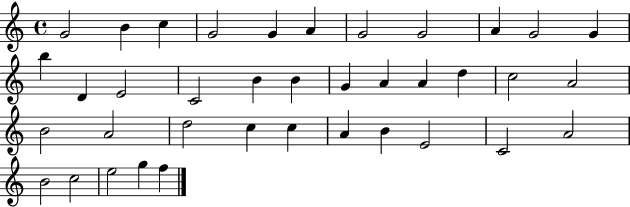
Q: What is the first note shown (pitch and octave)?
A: G4